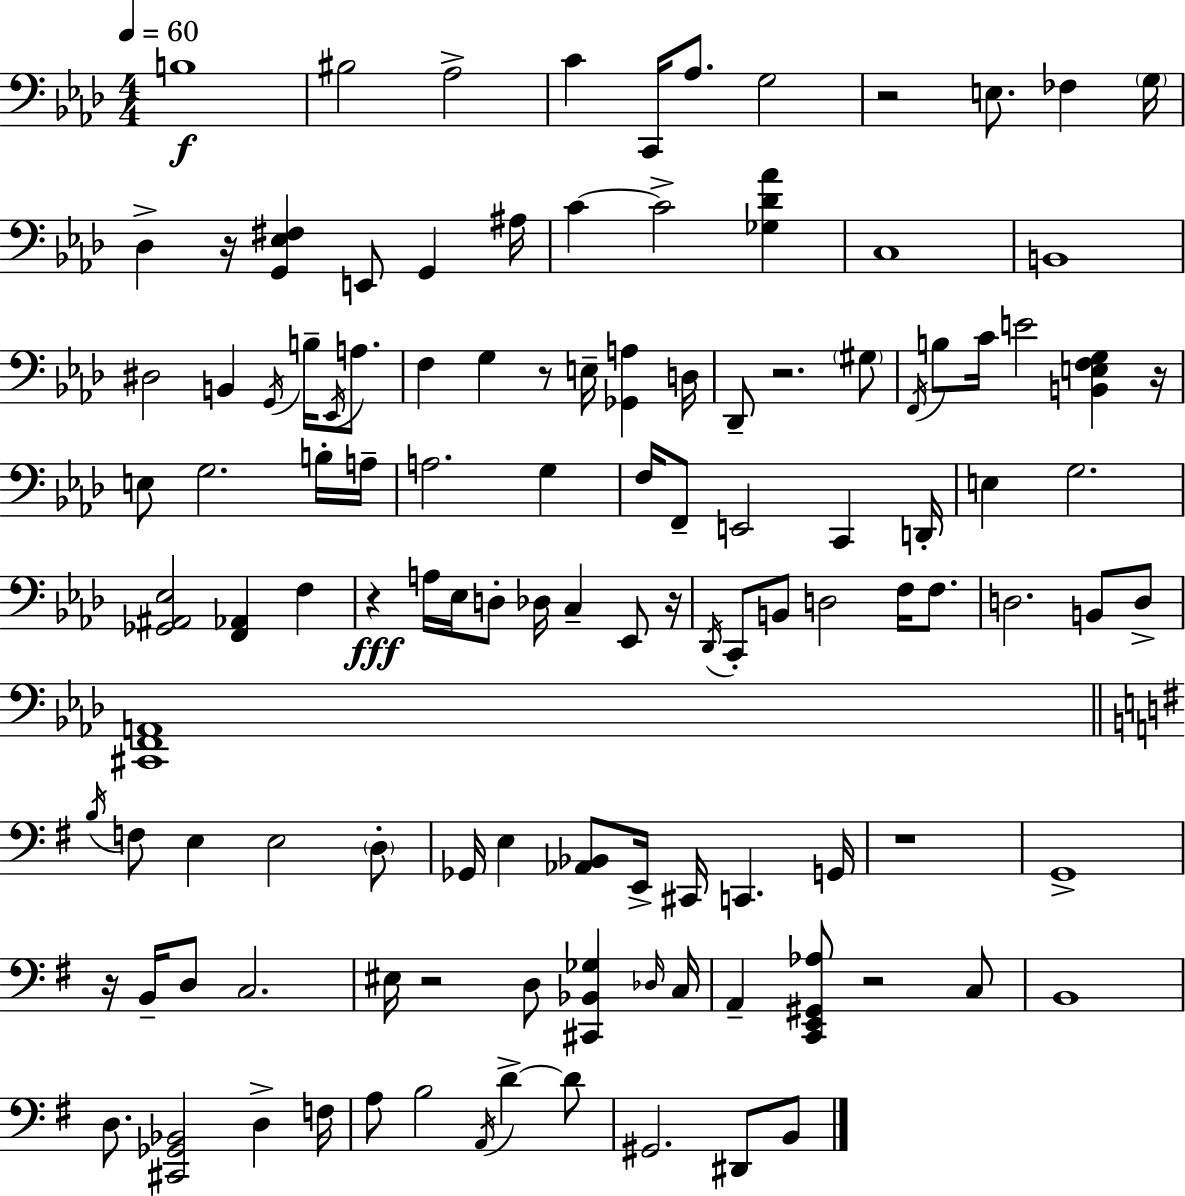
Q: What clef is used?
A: bass